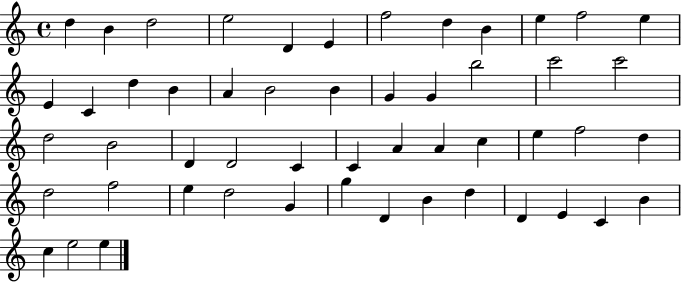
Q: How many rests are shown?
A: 0